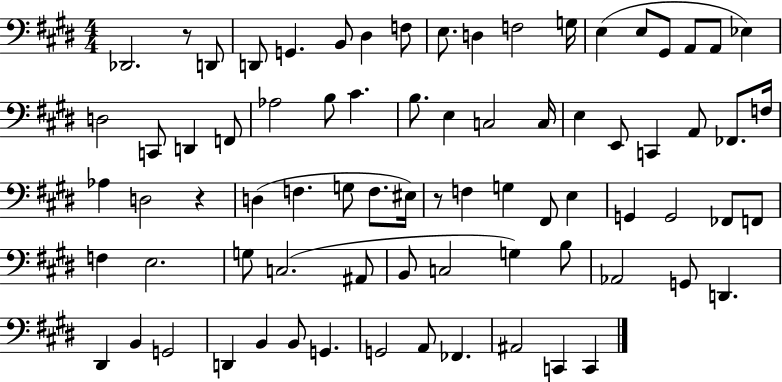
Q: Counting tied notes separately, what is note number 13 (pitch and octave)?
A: E3